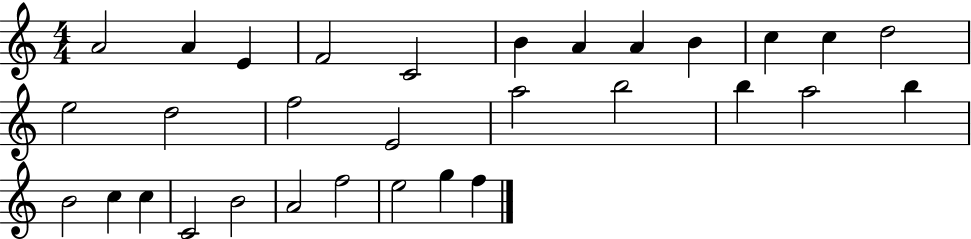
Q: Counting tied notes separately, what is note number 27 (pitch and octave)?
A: A4